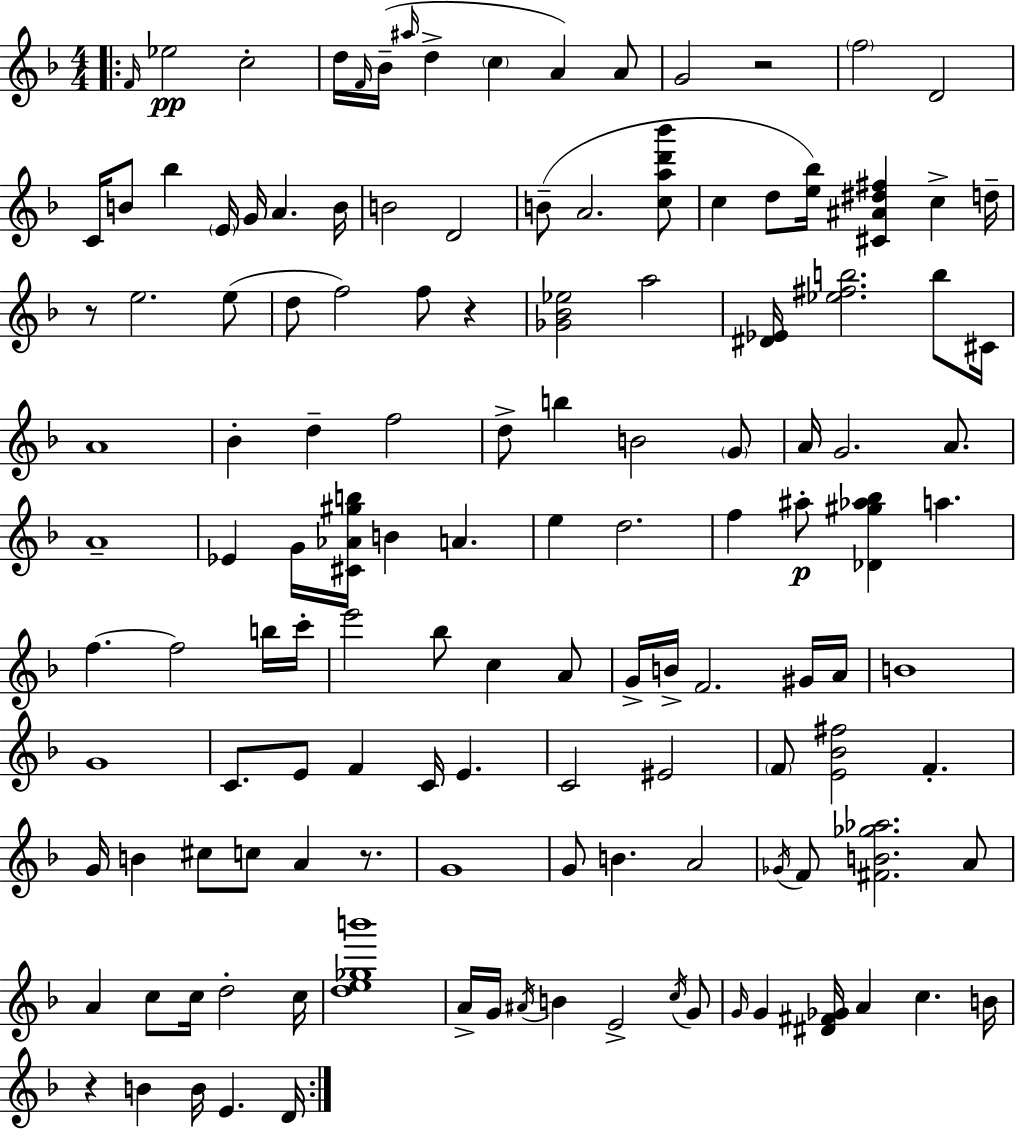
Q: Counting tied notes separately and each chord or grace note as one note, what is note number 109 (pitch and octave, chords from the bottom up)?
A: C5